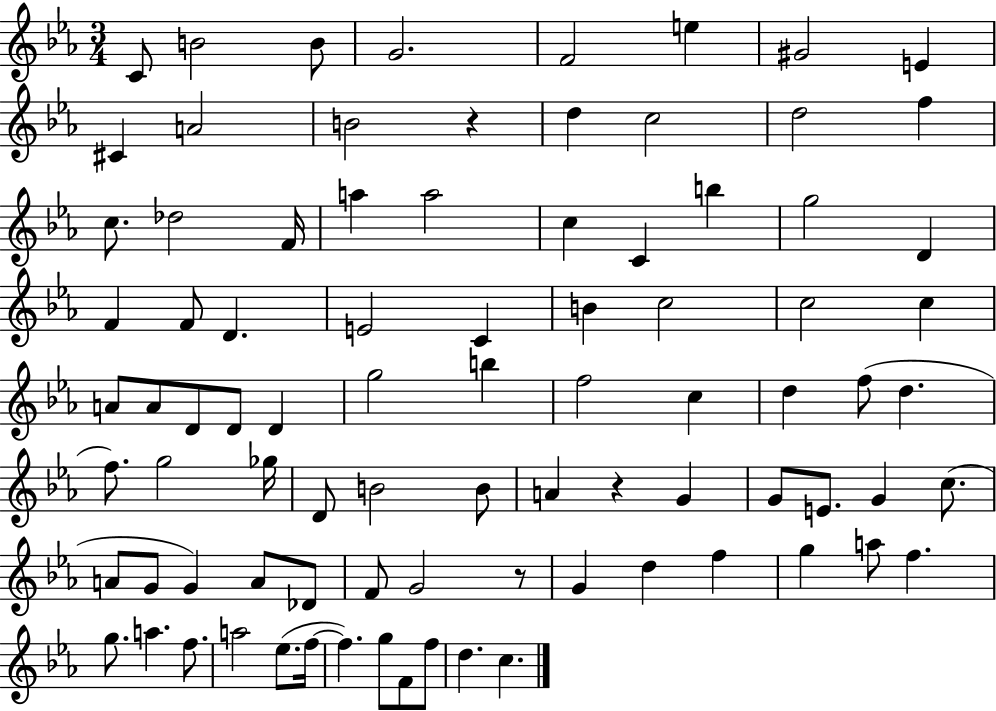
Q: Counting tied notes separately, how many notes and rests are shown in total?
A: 86